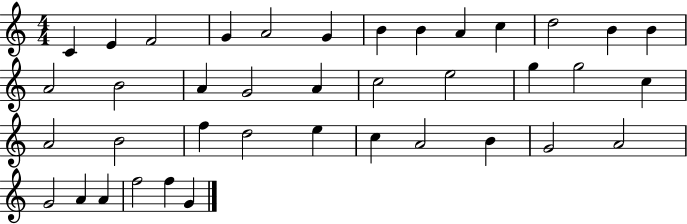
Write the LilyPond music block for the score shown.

{
  \clef treble
  \numericTimeSignature
  \time 4/4
  \key c \major
  c'4 e'4 f'2 | g'4 a'2 g'4 | b'4 b'4 a'4 c''4 | d''2 b'4 b'4 | \break a'2 b'2 | a'4 g'2 a'4 | c''2 e''2 | g''4 g''2 c''4 | \break a'2 b'2 | f''4 d''2 e''4 | c''4 a'2 b'4 | g'2 a'2 | \break g'2 a'4 a'4 | f''2 f''4 g'4 | \bar "|."
}